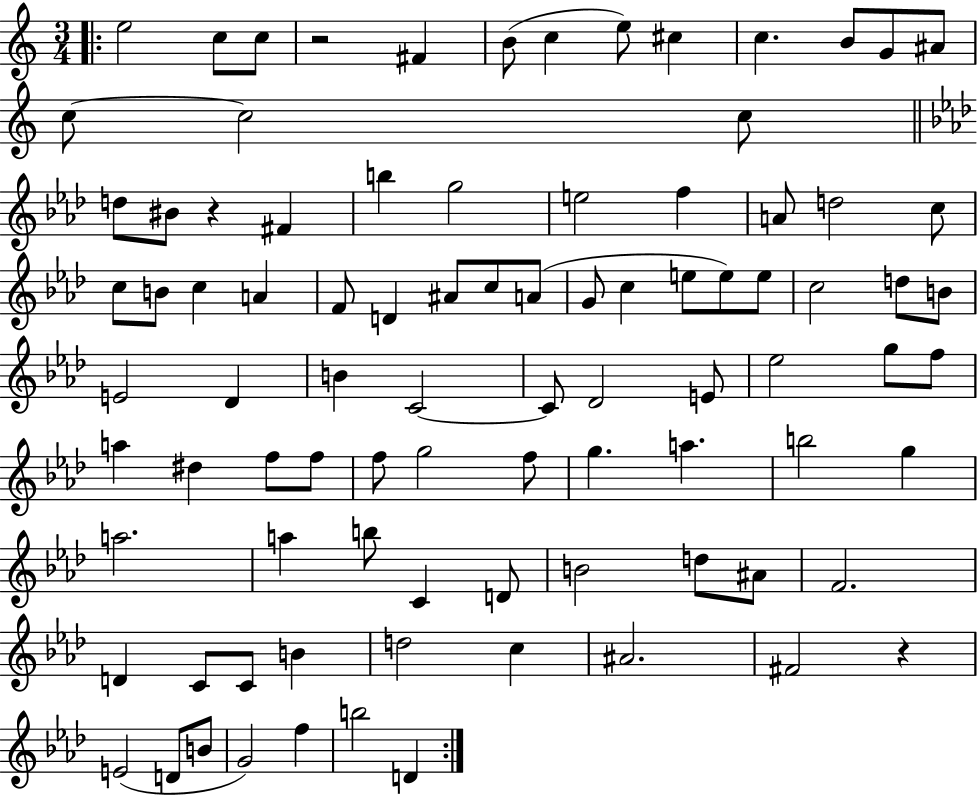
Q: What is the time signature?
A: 3/4